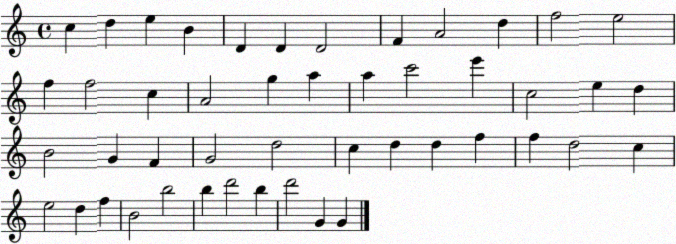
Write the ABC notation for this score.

X:1
T:
M:C
L:1/8
K:C
c2 d2 e2 B2 | D2 D2 D4 | F2 A4 d2 | f4 e4 |
f2 f4 c2 | A4 g2 a2 | a2 c'4 e'2 | c4 e2 d2 |
B4 G2 F2 | G4 d4 | c2 d2 d2 f2 | f2 d4 c2 |
e4 d2 f2 | B4 b4 | b2 d'4 b2 | d'4 G2 G2 |]